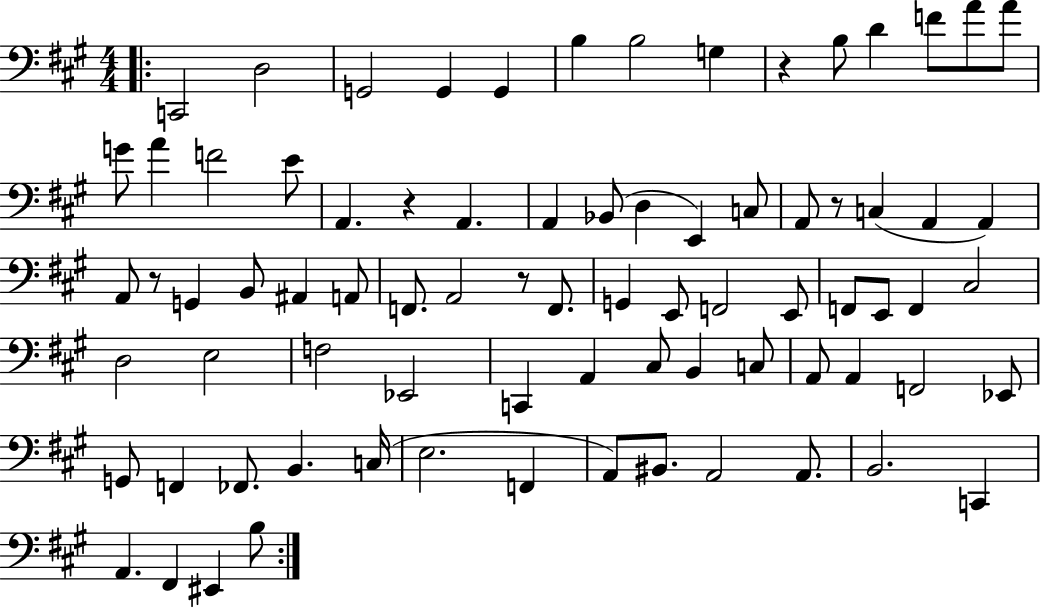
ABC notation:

X:1
T:
M:4/4
L:1/8
K:A clef=bass
|: =C,,4 D,4 | =G,,4 =G,,2 =G,,2 | B,2 B,4 =G,2 | z2 B, D2 =F A A |
=G A2 =F4 E | A,,3 z2 A,,3 | A,,2 (_B,, D,2 E,,2) =C, | A,, z (=C,2 A,,2 A,,2) |
A,, z =G,,2 B,, ^A,,2 =A,, | =F,,3/2 A,,4 z =F,,3/2 | =G,,2 E,, =F,,4 E,, | =F,, E,, =F,,2 C,4 |
D,4 E,4 | =F,4 _E,,4 | =C,,2 A,,2 ^C, B,,2 =C, | A,, A,,2 =F,,4 _E,, |
=G,, =F,,2 _F,,3/2 B,,3 (=C,/2 | E,6 =F,,2 | A,,) ^B,,3/2 A,,4 A,,3/2 | B,,6 =C,,2 |
A,,3 F,,2 ^E,,2 B, :|